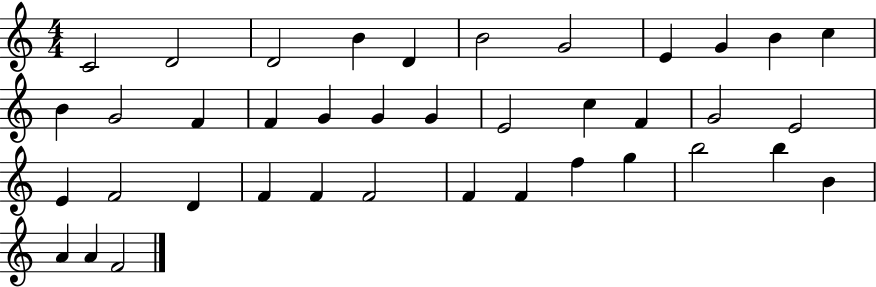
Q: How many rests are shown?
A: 0